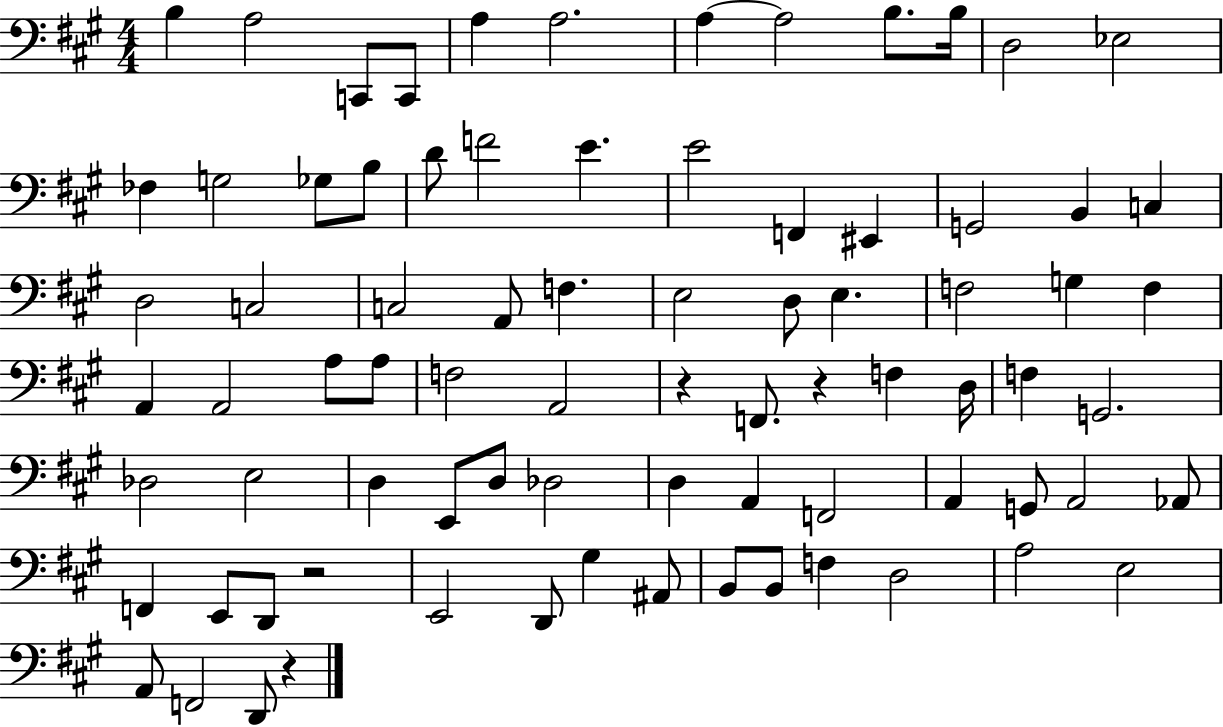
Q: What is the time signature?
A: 4/4